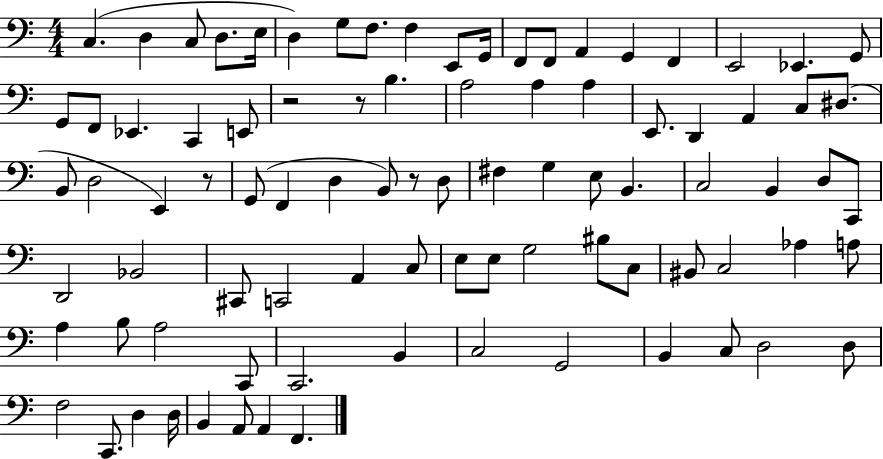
C3/q. D3/q C3/e D3/e. E3/s D3/q G3/e F3/e. F3/q E2/e G2/s F2/e F2/e A2/q G2/q F2/q E2/h Eb2/q. G2/e G2/e F2/e Eb2/q. C2/q E2/e R/h R/e B3/q. A3/h A3/q A3/q E2/e. D2/q A2/q C3/e D#3/e. B2/e D3/h E2/q R/e G2/e F2/q D3/q B2/e R/e D3/e F#3/q G3/q E3/e B2/q. C3/h B2/q D3/e C2/e D2/h Bb2/h C#2/e C2/h A2/q C3/e E3/e E3/e G3/h B#3/e C3/e B#2/e C3/h Ab3/q A3/e A3/q B3/e A3/h C2/e C2/h. B2/q C3/h G2/h B2/q C3/e D3/h D3/e F3/h C2/e. D3/q D3/s B2/q A2/e A2/q F2/q.